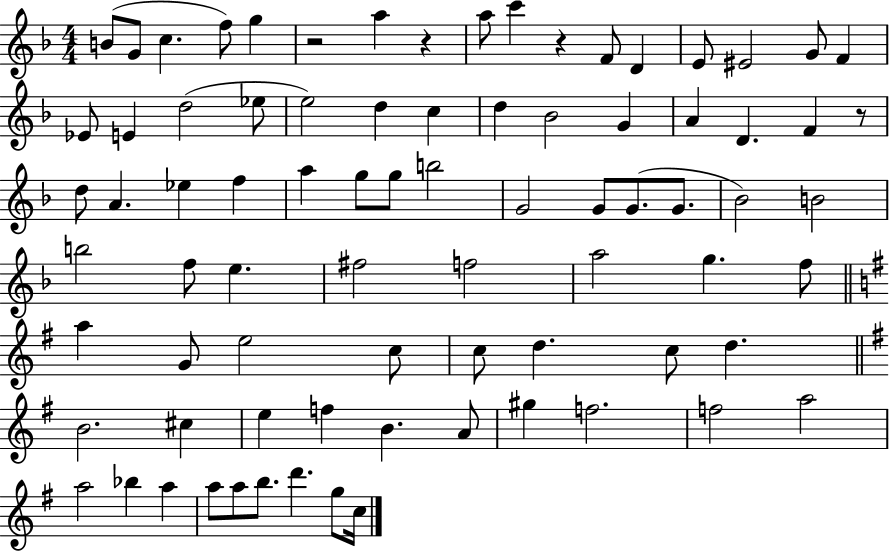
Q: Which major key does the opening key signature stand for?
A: F major